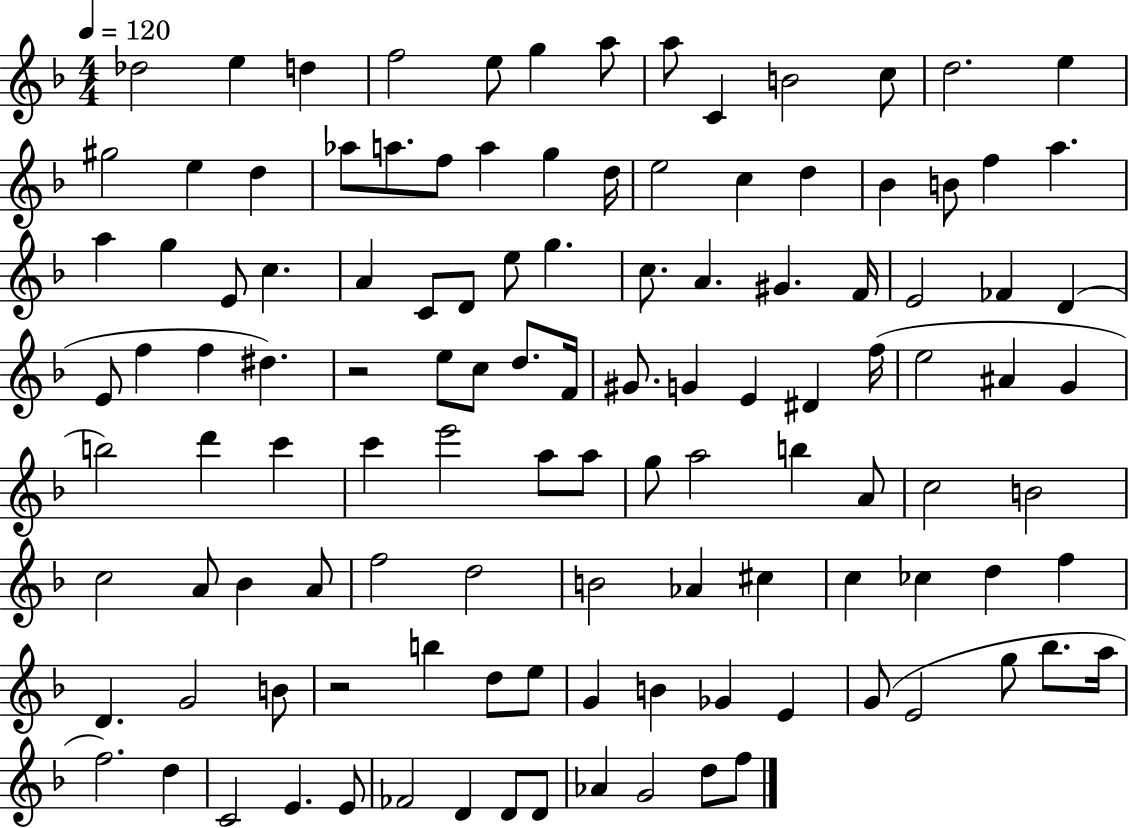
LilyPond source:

{
  \clef treble
  \numericTimeSignature
  \time 4/4
  \key f \major
  \tempo 4 = 120
  des''2 e''4 d''4 | f''2 e''8 g''4 a''8 | a''8 c'4 b'2 c''8 | d''2. e''4 | \break gis''2 e''4 d''4 | aes''8 a''8. f''8 a''4 g''4 d''16 | e''2 c''4 d''4 | bes'4 b'8 f''4 a''4. | \break a''4 g''4 e'8 c''4. | a'4 c'8 d'8 e''8 g''4. | c''8. a'4. gis'4. f'16 | e'2 fes'4 d'4( | \break e'8 f''4 f''4 dis''4.) | r2 e''8 c''8 d''8. f'16 | gis'8. g'4 e'4 dis'4 f''16( | e''2 ais'4 g'4 | \break b''2) d'''4 c'''4 | c'''4 e'''2 a''8 a''8 | g''8 a''2 b''4 a'8 | c''2 b'2 | \break c''2 a'8 bes'4 a'8 | f''2 d''2 | b'2 aes'4 cis''4 | c''4 ces''4 d''4 f''4 | \break d'4. g'2 b'8 | r2 b''4 d''8 e''8 | g'4 b'4 ges'4 e'4 | g'8( e'2 g''8 bes''8. a''16 | \break f''2.) d''4 | c'2 e'4. e'8 | fes'2 d'4 d'8 d'8 | aes'4 g'2 d''8 f''8 | \break \bar "|."
}